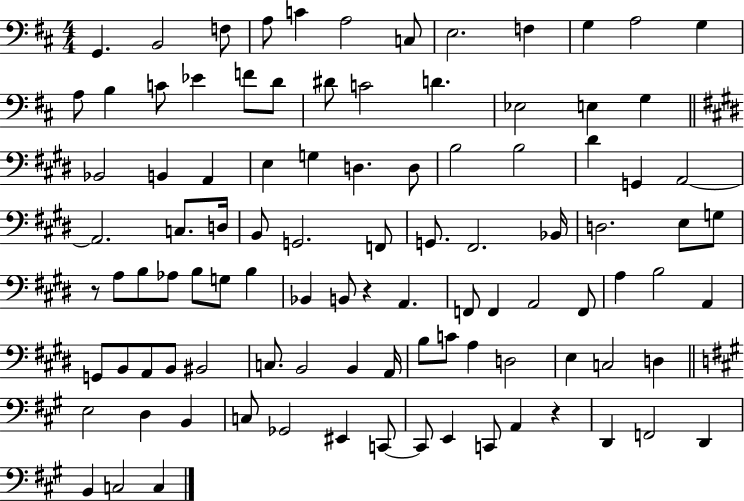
G2/q. B2/h F3/e A3/e C4/q A3/h C3/e E3/h. F3/q G3/q A3/h G3/q A3/e B3/q C4/e Eb4/q F4/e D4/e D#4/e C4/h D4/q. Eb3/h E3/q G3/q Bb2/h B2/q A2/q E3/q G3/q D3/q. D3/e B3/h B3/h D#4/q G2/q A2/h A2/h. C3/e. D3/s B2/e G2/h. F2/e G2/e. F#2/h. Bb2/s D3/h. E3/e G3/e R/e A3/e B3/e Ab3/e B3/e G3/e B3/q Bb2/q B2/e R/q A2/q. F2/e F2/q A2/h F2/e A3/q B3/h A2/q G2/e B2/e A2/e B2/e B#2/h C3/e. B2/h B2/q A2/s B3/e C4/e A3/q D3/h E3/q C3/h D3/q E3/h D3/q B2/q C3/e Gb2/h E#2/q C2/e C2/e E2/q C2/e A2/q R/q D2/q F2/h D2/q B2/q C3/h C3/q